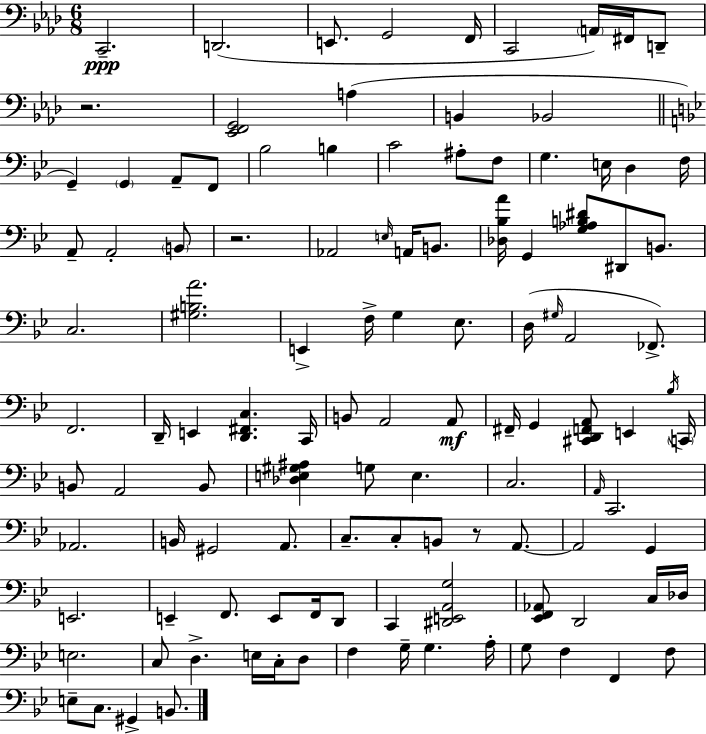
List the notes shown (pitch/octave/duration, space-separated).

C2/h. D2/h. E2/e. G2/h F2/s C2/h A2/s F#2/s D2/e R/h. [Eb2,F2,G2]/h A3/q B2/q Bb2/h G2/q G2/q A2/e F2/e Bb3/h B3/q C4/h A#3/e F3/e G3/q. E3/s D3/q F3/s A2/e A2/h B2/e R/h. Ab2/h {E3/s} A2/s B2/e. [Db3,Bb3,A4]/s G2/q [G3,Ab3,B3,D#4]/e D#2/e B2/e. C3/h. [G#3,B3,A4]/h. E2/q F3/s G3/q Eb3/e. D3/s {G#3/s} A2/h Fb2/e. F2/h. D2/s E2/q [D2,F#2,C3]/q. C2/s B2/e A2/h A2/e F#2/s G2/q [C#2,D2,F2,A2]/e E2/q {Bb3/s} C2/s B2/e A2/h B2/e [Db3,E3,G#3,A#3]/q G3/e E3/q. C3/h. {A2/s} C2/h. Ab2/h. B2/s G#2/h A2/e. C3/e. C3/e B2/e R/e A2/e. A2/h G2/q E2/h. E2/q F2/e. E2/e F2/s D2/e C2/q [D#2,E2,A2,G3]/h [Eb2,F2,Ab2]/e D2/h C3/s Db3/s E3/h. C3/e D3/q. E3/s C3/s D3/e F3/q G3/s G3/q. A3/s G3/e F3/q F2/q F3/e E3/e C3/e. G#2/q B2/e.